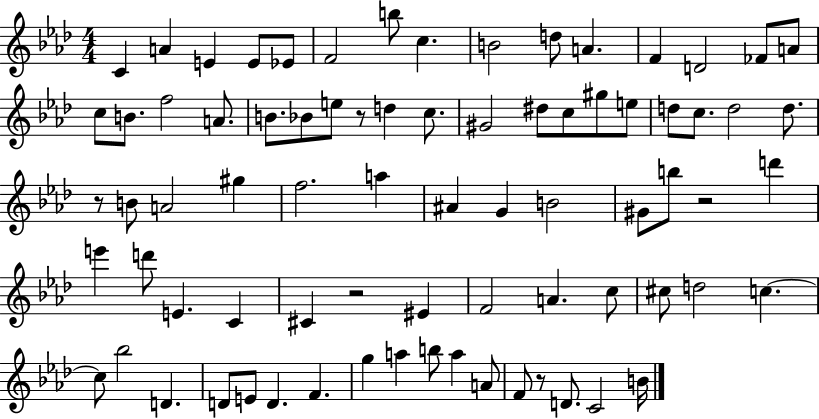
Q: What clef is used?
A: treble